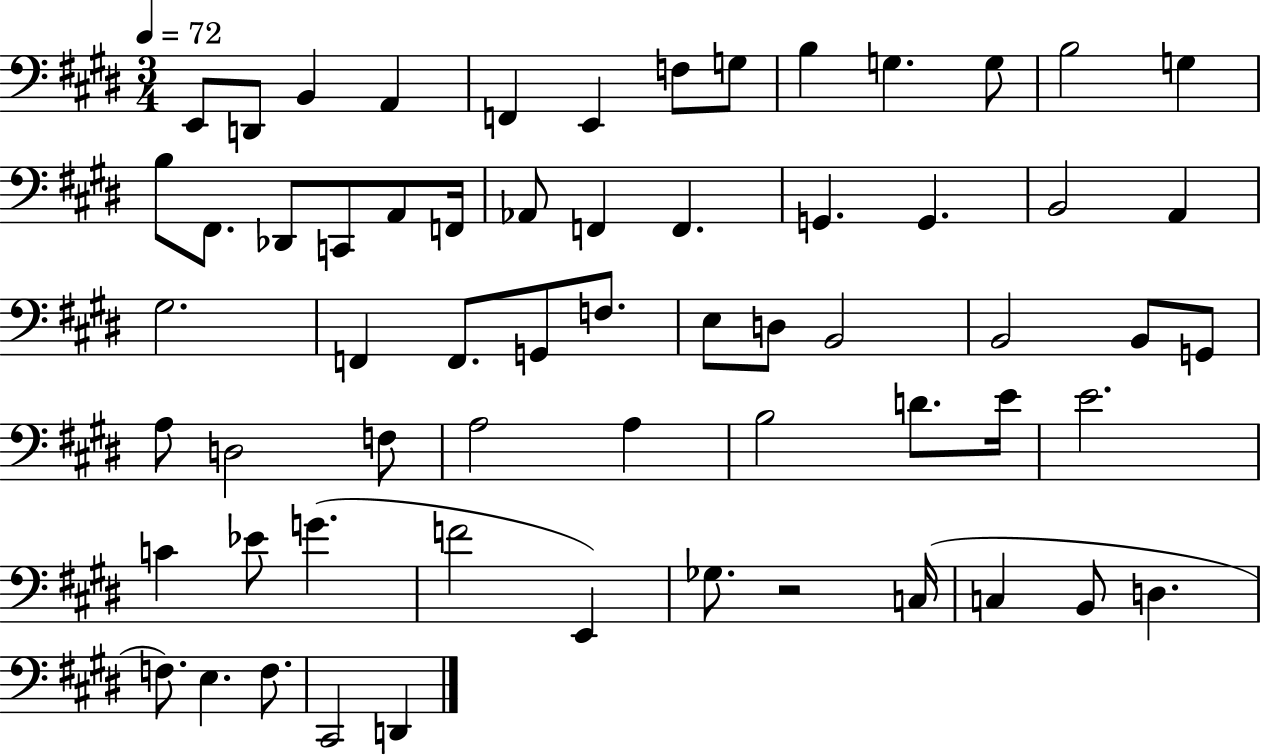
E2/e D2/e B2/q A2/q F2/q E2/q F3/e G3/e B3/q G3/q. G3/e B3/h G3/q B3/e F#2/e. Db2/e C2/e A2/e F2/s Ab2/e F2/q F2/q. G2/q. G2/q. B2/h A2/q G#3/h. F2/q F2/e. G2/e F3/e. E3/e D3/e B2/h B2/h B2/e G2/e A3/e D3/h F3/e A3/h A3/q B3/h D4/e. E4/s E4/h. C4/q Eb4/e G4/q. F4/h E2/q Gb3/e. R/h C3/s C3/q B2/e D3/q. F3/e. E3/q. F3/e. C#2/h D2/q